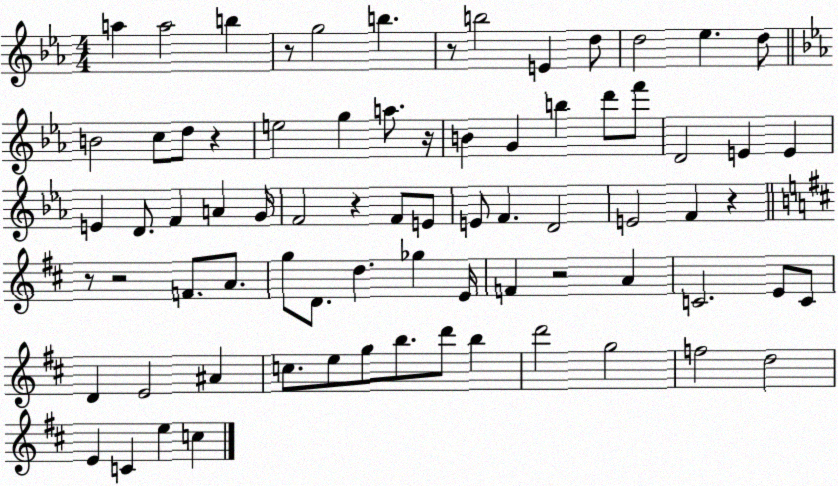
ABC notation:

X:1
T:
M:4/4
L:1/8
K:Eb
=a2 =a4 =b2 | z g4 =b3 | z =b4 =E2 d | d4 e3 d ||
K:Eb
=B4 c d z2 | =e4 g2 =a3/2 z/2 | =B2 G2 =b2 d' f' | D4 =E2 =E2 |
=E2 D3/2 F2 =A2 G/2 | F4 z2 F =E | =E F3 D4 | =E4 F2 z2 ||
K:D
z z4 =F3/2 A3/2 | g D3/2 d3 _g2 E/2 | =F2 z4 A2 | =C6 E =C |
D2 E4 ^A2 | =c3/2 e g b3/2 d' b2 | d'4 g4 | =f4 d4 |
E2 =C2 e2 =c2 |]